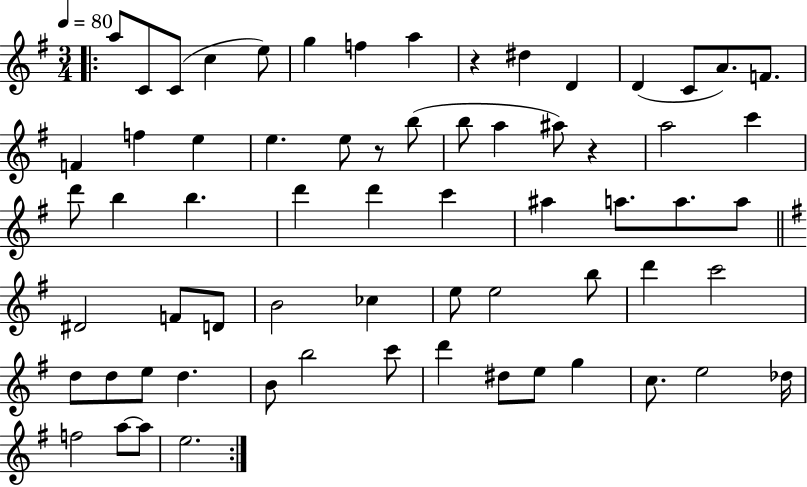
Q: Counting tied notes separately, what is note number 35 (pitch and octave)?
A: A5